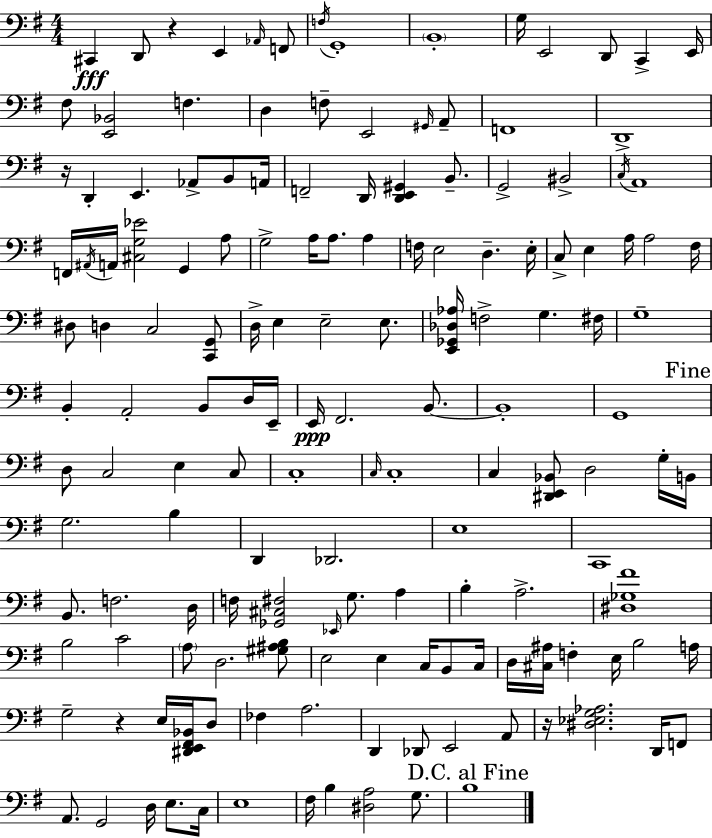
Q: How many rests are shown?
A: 4